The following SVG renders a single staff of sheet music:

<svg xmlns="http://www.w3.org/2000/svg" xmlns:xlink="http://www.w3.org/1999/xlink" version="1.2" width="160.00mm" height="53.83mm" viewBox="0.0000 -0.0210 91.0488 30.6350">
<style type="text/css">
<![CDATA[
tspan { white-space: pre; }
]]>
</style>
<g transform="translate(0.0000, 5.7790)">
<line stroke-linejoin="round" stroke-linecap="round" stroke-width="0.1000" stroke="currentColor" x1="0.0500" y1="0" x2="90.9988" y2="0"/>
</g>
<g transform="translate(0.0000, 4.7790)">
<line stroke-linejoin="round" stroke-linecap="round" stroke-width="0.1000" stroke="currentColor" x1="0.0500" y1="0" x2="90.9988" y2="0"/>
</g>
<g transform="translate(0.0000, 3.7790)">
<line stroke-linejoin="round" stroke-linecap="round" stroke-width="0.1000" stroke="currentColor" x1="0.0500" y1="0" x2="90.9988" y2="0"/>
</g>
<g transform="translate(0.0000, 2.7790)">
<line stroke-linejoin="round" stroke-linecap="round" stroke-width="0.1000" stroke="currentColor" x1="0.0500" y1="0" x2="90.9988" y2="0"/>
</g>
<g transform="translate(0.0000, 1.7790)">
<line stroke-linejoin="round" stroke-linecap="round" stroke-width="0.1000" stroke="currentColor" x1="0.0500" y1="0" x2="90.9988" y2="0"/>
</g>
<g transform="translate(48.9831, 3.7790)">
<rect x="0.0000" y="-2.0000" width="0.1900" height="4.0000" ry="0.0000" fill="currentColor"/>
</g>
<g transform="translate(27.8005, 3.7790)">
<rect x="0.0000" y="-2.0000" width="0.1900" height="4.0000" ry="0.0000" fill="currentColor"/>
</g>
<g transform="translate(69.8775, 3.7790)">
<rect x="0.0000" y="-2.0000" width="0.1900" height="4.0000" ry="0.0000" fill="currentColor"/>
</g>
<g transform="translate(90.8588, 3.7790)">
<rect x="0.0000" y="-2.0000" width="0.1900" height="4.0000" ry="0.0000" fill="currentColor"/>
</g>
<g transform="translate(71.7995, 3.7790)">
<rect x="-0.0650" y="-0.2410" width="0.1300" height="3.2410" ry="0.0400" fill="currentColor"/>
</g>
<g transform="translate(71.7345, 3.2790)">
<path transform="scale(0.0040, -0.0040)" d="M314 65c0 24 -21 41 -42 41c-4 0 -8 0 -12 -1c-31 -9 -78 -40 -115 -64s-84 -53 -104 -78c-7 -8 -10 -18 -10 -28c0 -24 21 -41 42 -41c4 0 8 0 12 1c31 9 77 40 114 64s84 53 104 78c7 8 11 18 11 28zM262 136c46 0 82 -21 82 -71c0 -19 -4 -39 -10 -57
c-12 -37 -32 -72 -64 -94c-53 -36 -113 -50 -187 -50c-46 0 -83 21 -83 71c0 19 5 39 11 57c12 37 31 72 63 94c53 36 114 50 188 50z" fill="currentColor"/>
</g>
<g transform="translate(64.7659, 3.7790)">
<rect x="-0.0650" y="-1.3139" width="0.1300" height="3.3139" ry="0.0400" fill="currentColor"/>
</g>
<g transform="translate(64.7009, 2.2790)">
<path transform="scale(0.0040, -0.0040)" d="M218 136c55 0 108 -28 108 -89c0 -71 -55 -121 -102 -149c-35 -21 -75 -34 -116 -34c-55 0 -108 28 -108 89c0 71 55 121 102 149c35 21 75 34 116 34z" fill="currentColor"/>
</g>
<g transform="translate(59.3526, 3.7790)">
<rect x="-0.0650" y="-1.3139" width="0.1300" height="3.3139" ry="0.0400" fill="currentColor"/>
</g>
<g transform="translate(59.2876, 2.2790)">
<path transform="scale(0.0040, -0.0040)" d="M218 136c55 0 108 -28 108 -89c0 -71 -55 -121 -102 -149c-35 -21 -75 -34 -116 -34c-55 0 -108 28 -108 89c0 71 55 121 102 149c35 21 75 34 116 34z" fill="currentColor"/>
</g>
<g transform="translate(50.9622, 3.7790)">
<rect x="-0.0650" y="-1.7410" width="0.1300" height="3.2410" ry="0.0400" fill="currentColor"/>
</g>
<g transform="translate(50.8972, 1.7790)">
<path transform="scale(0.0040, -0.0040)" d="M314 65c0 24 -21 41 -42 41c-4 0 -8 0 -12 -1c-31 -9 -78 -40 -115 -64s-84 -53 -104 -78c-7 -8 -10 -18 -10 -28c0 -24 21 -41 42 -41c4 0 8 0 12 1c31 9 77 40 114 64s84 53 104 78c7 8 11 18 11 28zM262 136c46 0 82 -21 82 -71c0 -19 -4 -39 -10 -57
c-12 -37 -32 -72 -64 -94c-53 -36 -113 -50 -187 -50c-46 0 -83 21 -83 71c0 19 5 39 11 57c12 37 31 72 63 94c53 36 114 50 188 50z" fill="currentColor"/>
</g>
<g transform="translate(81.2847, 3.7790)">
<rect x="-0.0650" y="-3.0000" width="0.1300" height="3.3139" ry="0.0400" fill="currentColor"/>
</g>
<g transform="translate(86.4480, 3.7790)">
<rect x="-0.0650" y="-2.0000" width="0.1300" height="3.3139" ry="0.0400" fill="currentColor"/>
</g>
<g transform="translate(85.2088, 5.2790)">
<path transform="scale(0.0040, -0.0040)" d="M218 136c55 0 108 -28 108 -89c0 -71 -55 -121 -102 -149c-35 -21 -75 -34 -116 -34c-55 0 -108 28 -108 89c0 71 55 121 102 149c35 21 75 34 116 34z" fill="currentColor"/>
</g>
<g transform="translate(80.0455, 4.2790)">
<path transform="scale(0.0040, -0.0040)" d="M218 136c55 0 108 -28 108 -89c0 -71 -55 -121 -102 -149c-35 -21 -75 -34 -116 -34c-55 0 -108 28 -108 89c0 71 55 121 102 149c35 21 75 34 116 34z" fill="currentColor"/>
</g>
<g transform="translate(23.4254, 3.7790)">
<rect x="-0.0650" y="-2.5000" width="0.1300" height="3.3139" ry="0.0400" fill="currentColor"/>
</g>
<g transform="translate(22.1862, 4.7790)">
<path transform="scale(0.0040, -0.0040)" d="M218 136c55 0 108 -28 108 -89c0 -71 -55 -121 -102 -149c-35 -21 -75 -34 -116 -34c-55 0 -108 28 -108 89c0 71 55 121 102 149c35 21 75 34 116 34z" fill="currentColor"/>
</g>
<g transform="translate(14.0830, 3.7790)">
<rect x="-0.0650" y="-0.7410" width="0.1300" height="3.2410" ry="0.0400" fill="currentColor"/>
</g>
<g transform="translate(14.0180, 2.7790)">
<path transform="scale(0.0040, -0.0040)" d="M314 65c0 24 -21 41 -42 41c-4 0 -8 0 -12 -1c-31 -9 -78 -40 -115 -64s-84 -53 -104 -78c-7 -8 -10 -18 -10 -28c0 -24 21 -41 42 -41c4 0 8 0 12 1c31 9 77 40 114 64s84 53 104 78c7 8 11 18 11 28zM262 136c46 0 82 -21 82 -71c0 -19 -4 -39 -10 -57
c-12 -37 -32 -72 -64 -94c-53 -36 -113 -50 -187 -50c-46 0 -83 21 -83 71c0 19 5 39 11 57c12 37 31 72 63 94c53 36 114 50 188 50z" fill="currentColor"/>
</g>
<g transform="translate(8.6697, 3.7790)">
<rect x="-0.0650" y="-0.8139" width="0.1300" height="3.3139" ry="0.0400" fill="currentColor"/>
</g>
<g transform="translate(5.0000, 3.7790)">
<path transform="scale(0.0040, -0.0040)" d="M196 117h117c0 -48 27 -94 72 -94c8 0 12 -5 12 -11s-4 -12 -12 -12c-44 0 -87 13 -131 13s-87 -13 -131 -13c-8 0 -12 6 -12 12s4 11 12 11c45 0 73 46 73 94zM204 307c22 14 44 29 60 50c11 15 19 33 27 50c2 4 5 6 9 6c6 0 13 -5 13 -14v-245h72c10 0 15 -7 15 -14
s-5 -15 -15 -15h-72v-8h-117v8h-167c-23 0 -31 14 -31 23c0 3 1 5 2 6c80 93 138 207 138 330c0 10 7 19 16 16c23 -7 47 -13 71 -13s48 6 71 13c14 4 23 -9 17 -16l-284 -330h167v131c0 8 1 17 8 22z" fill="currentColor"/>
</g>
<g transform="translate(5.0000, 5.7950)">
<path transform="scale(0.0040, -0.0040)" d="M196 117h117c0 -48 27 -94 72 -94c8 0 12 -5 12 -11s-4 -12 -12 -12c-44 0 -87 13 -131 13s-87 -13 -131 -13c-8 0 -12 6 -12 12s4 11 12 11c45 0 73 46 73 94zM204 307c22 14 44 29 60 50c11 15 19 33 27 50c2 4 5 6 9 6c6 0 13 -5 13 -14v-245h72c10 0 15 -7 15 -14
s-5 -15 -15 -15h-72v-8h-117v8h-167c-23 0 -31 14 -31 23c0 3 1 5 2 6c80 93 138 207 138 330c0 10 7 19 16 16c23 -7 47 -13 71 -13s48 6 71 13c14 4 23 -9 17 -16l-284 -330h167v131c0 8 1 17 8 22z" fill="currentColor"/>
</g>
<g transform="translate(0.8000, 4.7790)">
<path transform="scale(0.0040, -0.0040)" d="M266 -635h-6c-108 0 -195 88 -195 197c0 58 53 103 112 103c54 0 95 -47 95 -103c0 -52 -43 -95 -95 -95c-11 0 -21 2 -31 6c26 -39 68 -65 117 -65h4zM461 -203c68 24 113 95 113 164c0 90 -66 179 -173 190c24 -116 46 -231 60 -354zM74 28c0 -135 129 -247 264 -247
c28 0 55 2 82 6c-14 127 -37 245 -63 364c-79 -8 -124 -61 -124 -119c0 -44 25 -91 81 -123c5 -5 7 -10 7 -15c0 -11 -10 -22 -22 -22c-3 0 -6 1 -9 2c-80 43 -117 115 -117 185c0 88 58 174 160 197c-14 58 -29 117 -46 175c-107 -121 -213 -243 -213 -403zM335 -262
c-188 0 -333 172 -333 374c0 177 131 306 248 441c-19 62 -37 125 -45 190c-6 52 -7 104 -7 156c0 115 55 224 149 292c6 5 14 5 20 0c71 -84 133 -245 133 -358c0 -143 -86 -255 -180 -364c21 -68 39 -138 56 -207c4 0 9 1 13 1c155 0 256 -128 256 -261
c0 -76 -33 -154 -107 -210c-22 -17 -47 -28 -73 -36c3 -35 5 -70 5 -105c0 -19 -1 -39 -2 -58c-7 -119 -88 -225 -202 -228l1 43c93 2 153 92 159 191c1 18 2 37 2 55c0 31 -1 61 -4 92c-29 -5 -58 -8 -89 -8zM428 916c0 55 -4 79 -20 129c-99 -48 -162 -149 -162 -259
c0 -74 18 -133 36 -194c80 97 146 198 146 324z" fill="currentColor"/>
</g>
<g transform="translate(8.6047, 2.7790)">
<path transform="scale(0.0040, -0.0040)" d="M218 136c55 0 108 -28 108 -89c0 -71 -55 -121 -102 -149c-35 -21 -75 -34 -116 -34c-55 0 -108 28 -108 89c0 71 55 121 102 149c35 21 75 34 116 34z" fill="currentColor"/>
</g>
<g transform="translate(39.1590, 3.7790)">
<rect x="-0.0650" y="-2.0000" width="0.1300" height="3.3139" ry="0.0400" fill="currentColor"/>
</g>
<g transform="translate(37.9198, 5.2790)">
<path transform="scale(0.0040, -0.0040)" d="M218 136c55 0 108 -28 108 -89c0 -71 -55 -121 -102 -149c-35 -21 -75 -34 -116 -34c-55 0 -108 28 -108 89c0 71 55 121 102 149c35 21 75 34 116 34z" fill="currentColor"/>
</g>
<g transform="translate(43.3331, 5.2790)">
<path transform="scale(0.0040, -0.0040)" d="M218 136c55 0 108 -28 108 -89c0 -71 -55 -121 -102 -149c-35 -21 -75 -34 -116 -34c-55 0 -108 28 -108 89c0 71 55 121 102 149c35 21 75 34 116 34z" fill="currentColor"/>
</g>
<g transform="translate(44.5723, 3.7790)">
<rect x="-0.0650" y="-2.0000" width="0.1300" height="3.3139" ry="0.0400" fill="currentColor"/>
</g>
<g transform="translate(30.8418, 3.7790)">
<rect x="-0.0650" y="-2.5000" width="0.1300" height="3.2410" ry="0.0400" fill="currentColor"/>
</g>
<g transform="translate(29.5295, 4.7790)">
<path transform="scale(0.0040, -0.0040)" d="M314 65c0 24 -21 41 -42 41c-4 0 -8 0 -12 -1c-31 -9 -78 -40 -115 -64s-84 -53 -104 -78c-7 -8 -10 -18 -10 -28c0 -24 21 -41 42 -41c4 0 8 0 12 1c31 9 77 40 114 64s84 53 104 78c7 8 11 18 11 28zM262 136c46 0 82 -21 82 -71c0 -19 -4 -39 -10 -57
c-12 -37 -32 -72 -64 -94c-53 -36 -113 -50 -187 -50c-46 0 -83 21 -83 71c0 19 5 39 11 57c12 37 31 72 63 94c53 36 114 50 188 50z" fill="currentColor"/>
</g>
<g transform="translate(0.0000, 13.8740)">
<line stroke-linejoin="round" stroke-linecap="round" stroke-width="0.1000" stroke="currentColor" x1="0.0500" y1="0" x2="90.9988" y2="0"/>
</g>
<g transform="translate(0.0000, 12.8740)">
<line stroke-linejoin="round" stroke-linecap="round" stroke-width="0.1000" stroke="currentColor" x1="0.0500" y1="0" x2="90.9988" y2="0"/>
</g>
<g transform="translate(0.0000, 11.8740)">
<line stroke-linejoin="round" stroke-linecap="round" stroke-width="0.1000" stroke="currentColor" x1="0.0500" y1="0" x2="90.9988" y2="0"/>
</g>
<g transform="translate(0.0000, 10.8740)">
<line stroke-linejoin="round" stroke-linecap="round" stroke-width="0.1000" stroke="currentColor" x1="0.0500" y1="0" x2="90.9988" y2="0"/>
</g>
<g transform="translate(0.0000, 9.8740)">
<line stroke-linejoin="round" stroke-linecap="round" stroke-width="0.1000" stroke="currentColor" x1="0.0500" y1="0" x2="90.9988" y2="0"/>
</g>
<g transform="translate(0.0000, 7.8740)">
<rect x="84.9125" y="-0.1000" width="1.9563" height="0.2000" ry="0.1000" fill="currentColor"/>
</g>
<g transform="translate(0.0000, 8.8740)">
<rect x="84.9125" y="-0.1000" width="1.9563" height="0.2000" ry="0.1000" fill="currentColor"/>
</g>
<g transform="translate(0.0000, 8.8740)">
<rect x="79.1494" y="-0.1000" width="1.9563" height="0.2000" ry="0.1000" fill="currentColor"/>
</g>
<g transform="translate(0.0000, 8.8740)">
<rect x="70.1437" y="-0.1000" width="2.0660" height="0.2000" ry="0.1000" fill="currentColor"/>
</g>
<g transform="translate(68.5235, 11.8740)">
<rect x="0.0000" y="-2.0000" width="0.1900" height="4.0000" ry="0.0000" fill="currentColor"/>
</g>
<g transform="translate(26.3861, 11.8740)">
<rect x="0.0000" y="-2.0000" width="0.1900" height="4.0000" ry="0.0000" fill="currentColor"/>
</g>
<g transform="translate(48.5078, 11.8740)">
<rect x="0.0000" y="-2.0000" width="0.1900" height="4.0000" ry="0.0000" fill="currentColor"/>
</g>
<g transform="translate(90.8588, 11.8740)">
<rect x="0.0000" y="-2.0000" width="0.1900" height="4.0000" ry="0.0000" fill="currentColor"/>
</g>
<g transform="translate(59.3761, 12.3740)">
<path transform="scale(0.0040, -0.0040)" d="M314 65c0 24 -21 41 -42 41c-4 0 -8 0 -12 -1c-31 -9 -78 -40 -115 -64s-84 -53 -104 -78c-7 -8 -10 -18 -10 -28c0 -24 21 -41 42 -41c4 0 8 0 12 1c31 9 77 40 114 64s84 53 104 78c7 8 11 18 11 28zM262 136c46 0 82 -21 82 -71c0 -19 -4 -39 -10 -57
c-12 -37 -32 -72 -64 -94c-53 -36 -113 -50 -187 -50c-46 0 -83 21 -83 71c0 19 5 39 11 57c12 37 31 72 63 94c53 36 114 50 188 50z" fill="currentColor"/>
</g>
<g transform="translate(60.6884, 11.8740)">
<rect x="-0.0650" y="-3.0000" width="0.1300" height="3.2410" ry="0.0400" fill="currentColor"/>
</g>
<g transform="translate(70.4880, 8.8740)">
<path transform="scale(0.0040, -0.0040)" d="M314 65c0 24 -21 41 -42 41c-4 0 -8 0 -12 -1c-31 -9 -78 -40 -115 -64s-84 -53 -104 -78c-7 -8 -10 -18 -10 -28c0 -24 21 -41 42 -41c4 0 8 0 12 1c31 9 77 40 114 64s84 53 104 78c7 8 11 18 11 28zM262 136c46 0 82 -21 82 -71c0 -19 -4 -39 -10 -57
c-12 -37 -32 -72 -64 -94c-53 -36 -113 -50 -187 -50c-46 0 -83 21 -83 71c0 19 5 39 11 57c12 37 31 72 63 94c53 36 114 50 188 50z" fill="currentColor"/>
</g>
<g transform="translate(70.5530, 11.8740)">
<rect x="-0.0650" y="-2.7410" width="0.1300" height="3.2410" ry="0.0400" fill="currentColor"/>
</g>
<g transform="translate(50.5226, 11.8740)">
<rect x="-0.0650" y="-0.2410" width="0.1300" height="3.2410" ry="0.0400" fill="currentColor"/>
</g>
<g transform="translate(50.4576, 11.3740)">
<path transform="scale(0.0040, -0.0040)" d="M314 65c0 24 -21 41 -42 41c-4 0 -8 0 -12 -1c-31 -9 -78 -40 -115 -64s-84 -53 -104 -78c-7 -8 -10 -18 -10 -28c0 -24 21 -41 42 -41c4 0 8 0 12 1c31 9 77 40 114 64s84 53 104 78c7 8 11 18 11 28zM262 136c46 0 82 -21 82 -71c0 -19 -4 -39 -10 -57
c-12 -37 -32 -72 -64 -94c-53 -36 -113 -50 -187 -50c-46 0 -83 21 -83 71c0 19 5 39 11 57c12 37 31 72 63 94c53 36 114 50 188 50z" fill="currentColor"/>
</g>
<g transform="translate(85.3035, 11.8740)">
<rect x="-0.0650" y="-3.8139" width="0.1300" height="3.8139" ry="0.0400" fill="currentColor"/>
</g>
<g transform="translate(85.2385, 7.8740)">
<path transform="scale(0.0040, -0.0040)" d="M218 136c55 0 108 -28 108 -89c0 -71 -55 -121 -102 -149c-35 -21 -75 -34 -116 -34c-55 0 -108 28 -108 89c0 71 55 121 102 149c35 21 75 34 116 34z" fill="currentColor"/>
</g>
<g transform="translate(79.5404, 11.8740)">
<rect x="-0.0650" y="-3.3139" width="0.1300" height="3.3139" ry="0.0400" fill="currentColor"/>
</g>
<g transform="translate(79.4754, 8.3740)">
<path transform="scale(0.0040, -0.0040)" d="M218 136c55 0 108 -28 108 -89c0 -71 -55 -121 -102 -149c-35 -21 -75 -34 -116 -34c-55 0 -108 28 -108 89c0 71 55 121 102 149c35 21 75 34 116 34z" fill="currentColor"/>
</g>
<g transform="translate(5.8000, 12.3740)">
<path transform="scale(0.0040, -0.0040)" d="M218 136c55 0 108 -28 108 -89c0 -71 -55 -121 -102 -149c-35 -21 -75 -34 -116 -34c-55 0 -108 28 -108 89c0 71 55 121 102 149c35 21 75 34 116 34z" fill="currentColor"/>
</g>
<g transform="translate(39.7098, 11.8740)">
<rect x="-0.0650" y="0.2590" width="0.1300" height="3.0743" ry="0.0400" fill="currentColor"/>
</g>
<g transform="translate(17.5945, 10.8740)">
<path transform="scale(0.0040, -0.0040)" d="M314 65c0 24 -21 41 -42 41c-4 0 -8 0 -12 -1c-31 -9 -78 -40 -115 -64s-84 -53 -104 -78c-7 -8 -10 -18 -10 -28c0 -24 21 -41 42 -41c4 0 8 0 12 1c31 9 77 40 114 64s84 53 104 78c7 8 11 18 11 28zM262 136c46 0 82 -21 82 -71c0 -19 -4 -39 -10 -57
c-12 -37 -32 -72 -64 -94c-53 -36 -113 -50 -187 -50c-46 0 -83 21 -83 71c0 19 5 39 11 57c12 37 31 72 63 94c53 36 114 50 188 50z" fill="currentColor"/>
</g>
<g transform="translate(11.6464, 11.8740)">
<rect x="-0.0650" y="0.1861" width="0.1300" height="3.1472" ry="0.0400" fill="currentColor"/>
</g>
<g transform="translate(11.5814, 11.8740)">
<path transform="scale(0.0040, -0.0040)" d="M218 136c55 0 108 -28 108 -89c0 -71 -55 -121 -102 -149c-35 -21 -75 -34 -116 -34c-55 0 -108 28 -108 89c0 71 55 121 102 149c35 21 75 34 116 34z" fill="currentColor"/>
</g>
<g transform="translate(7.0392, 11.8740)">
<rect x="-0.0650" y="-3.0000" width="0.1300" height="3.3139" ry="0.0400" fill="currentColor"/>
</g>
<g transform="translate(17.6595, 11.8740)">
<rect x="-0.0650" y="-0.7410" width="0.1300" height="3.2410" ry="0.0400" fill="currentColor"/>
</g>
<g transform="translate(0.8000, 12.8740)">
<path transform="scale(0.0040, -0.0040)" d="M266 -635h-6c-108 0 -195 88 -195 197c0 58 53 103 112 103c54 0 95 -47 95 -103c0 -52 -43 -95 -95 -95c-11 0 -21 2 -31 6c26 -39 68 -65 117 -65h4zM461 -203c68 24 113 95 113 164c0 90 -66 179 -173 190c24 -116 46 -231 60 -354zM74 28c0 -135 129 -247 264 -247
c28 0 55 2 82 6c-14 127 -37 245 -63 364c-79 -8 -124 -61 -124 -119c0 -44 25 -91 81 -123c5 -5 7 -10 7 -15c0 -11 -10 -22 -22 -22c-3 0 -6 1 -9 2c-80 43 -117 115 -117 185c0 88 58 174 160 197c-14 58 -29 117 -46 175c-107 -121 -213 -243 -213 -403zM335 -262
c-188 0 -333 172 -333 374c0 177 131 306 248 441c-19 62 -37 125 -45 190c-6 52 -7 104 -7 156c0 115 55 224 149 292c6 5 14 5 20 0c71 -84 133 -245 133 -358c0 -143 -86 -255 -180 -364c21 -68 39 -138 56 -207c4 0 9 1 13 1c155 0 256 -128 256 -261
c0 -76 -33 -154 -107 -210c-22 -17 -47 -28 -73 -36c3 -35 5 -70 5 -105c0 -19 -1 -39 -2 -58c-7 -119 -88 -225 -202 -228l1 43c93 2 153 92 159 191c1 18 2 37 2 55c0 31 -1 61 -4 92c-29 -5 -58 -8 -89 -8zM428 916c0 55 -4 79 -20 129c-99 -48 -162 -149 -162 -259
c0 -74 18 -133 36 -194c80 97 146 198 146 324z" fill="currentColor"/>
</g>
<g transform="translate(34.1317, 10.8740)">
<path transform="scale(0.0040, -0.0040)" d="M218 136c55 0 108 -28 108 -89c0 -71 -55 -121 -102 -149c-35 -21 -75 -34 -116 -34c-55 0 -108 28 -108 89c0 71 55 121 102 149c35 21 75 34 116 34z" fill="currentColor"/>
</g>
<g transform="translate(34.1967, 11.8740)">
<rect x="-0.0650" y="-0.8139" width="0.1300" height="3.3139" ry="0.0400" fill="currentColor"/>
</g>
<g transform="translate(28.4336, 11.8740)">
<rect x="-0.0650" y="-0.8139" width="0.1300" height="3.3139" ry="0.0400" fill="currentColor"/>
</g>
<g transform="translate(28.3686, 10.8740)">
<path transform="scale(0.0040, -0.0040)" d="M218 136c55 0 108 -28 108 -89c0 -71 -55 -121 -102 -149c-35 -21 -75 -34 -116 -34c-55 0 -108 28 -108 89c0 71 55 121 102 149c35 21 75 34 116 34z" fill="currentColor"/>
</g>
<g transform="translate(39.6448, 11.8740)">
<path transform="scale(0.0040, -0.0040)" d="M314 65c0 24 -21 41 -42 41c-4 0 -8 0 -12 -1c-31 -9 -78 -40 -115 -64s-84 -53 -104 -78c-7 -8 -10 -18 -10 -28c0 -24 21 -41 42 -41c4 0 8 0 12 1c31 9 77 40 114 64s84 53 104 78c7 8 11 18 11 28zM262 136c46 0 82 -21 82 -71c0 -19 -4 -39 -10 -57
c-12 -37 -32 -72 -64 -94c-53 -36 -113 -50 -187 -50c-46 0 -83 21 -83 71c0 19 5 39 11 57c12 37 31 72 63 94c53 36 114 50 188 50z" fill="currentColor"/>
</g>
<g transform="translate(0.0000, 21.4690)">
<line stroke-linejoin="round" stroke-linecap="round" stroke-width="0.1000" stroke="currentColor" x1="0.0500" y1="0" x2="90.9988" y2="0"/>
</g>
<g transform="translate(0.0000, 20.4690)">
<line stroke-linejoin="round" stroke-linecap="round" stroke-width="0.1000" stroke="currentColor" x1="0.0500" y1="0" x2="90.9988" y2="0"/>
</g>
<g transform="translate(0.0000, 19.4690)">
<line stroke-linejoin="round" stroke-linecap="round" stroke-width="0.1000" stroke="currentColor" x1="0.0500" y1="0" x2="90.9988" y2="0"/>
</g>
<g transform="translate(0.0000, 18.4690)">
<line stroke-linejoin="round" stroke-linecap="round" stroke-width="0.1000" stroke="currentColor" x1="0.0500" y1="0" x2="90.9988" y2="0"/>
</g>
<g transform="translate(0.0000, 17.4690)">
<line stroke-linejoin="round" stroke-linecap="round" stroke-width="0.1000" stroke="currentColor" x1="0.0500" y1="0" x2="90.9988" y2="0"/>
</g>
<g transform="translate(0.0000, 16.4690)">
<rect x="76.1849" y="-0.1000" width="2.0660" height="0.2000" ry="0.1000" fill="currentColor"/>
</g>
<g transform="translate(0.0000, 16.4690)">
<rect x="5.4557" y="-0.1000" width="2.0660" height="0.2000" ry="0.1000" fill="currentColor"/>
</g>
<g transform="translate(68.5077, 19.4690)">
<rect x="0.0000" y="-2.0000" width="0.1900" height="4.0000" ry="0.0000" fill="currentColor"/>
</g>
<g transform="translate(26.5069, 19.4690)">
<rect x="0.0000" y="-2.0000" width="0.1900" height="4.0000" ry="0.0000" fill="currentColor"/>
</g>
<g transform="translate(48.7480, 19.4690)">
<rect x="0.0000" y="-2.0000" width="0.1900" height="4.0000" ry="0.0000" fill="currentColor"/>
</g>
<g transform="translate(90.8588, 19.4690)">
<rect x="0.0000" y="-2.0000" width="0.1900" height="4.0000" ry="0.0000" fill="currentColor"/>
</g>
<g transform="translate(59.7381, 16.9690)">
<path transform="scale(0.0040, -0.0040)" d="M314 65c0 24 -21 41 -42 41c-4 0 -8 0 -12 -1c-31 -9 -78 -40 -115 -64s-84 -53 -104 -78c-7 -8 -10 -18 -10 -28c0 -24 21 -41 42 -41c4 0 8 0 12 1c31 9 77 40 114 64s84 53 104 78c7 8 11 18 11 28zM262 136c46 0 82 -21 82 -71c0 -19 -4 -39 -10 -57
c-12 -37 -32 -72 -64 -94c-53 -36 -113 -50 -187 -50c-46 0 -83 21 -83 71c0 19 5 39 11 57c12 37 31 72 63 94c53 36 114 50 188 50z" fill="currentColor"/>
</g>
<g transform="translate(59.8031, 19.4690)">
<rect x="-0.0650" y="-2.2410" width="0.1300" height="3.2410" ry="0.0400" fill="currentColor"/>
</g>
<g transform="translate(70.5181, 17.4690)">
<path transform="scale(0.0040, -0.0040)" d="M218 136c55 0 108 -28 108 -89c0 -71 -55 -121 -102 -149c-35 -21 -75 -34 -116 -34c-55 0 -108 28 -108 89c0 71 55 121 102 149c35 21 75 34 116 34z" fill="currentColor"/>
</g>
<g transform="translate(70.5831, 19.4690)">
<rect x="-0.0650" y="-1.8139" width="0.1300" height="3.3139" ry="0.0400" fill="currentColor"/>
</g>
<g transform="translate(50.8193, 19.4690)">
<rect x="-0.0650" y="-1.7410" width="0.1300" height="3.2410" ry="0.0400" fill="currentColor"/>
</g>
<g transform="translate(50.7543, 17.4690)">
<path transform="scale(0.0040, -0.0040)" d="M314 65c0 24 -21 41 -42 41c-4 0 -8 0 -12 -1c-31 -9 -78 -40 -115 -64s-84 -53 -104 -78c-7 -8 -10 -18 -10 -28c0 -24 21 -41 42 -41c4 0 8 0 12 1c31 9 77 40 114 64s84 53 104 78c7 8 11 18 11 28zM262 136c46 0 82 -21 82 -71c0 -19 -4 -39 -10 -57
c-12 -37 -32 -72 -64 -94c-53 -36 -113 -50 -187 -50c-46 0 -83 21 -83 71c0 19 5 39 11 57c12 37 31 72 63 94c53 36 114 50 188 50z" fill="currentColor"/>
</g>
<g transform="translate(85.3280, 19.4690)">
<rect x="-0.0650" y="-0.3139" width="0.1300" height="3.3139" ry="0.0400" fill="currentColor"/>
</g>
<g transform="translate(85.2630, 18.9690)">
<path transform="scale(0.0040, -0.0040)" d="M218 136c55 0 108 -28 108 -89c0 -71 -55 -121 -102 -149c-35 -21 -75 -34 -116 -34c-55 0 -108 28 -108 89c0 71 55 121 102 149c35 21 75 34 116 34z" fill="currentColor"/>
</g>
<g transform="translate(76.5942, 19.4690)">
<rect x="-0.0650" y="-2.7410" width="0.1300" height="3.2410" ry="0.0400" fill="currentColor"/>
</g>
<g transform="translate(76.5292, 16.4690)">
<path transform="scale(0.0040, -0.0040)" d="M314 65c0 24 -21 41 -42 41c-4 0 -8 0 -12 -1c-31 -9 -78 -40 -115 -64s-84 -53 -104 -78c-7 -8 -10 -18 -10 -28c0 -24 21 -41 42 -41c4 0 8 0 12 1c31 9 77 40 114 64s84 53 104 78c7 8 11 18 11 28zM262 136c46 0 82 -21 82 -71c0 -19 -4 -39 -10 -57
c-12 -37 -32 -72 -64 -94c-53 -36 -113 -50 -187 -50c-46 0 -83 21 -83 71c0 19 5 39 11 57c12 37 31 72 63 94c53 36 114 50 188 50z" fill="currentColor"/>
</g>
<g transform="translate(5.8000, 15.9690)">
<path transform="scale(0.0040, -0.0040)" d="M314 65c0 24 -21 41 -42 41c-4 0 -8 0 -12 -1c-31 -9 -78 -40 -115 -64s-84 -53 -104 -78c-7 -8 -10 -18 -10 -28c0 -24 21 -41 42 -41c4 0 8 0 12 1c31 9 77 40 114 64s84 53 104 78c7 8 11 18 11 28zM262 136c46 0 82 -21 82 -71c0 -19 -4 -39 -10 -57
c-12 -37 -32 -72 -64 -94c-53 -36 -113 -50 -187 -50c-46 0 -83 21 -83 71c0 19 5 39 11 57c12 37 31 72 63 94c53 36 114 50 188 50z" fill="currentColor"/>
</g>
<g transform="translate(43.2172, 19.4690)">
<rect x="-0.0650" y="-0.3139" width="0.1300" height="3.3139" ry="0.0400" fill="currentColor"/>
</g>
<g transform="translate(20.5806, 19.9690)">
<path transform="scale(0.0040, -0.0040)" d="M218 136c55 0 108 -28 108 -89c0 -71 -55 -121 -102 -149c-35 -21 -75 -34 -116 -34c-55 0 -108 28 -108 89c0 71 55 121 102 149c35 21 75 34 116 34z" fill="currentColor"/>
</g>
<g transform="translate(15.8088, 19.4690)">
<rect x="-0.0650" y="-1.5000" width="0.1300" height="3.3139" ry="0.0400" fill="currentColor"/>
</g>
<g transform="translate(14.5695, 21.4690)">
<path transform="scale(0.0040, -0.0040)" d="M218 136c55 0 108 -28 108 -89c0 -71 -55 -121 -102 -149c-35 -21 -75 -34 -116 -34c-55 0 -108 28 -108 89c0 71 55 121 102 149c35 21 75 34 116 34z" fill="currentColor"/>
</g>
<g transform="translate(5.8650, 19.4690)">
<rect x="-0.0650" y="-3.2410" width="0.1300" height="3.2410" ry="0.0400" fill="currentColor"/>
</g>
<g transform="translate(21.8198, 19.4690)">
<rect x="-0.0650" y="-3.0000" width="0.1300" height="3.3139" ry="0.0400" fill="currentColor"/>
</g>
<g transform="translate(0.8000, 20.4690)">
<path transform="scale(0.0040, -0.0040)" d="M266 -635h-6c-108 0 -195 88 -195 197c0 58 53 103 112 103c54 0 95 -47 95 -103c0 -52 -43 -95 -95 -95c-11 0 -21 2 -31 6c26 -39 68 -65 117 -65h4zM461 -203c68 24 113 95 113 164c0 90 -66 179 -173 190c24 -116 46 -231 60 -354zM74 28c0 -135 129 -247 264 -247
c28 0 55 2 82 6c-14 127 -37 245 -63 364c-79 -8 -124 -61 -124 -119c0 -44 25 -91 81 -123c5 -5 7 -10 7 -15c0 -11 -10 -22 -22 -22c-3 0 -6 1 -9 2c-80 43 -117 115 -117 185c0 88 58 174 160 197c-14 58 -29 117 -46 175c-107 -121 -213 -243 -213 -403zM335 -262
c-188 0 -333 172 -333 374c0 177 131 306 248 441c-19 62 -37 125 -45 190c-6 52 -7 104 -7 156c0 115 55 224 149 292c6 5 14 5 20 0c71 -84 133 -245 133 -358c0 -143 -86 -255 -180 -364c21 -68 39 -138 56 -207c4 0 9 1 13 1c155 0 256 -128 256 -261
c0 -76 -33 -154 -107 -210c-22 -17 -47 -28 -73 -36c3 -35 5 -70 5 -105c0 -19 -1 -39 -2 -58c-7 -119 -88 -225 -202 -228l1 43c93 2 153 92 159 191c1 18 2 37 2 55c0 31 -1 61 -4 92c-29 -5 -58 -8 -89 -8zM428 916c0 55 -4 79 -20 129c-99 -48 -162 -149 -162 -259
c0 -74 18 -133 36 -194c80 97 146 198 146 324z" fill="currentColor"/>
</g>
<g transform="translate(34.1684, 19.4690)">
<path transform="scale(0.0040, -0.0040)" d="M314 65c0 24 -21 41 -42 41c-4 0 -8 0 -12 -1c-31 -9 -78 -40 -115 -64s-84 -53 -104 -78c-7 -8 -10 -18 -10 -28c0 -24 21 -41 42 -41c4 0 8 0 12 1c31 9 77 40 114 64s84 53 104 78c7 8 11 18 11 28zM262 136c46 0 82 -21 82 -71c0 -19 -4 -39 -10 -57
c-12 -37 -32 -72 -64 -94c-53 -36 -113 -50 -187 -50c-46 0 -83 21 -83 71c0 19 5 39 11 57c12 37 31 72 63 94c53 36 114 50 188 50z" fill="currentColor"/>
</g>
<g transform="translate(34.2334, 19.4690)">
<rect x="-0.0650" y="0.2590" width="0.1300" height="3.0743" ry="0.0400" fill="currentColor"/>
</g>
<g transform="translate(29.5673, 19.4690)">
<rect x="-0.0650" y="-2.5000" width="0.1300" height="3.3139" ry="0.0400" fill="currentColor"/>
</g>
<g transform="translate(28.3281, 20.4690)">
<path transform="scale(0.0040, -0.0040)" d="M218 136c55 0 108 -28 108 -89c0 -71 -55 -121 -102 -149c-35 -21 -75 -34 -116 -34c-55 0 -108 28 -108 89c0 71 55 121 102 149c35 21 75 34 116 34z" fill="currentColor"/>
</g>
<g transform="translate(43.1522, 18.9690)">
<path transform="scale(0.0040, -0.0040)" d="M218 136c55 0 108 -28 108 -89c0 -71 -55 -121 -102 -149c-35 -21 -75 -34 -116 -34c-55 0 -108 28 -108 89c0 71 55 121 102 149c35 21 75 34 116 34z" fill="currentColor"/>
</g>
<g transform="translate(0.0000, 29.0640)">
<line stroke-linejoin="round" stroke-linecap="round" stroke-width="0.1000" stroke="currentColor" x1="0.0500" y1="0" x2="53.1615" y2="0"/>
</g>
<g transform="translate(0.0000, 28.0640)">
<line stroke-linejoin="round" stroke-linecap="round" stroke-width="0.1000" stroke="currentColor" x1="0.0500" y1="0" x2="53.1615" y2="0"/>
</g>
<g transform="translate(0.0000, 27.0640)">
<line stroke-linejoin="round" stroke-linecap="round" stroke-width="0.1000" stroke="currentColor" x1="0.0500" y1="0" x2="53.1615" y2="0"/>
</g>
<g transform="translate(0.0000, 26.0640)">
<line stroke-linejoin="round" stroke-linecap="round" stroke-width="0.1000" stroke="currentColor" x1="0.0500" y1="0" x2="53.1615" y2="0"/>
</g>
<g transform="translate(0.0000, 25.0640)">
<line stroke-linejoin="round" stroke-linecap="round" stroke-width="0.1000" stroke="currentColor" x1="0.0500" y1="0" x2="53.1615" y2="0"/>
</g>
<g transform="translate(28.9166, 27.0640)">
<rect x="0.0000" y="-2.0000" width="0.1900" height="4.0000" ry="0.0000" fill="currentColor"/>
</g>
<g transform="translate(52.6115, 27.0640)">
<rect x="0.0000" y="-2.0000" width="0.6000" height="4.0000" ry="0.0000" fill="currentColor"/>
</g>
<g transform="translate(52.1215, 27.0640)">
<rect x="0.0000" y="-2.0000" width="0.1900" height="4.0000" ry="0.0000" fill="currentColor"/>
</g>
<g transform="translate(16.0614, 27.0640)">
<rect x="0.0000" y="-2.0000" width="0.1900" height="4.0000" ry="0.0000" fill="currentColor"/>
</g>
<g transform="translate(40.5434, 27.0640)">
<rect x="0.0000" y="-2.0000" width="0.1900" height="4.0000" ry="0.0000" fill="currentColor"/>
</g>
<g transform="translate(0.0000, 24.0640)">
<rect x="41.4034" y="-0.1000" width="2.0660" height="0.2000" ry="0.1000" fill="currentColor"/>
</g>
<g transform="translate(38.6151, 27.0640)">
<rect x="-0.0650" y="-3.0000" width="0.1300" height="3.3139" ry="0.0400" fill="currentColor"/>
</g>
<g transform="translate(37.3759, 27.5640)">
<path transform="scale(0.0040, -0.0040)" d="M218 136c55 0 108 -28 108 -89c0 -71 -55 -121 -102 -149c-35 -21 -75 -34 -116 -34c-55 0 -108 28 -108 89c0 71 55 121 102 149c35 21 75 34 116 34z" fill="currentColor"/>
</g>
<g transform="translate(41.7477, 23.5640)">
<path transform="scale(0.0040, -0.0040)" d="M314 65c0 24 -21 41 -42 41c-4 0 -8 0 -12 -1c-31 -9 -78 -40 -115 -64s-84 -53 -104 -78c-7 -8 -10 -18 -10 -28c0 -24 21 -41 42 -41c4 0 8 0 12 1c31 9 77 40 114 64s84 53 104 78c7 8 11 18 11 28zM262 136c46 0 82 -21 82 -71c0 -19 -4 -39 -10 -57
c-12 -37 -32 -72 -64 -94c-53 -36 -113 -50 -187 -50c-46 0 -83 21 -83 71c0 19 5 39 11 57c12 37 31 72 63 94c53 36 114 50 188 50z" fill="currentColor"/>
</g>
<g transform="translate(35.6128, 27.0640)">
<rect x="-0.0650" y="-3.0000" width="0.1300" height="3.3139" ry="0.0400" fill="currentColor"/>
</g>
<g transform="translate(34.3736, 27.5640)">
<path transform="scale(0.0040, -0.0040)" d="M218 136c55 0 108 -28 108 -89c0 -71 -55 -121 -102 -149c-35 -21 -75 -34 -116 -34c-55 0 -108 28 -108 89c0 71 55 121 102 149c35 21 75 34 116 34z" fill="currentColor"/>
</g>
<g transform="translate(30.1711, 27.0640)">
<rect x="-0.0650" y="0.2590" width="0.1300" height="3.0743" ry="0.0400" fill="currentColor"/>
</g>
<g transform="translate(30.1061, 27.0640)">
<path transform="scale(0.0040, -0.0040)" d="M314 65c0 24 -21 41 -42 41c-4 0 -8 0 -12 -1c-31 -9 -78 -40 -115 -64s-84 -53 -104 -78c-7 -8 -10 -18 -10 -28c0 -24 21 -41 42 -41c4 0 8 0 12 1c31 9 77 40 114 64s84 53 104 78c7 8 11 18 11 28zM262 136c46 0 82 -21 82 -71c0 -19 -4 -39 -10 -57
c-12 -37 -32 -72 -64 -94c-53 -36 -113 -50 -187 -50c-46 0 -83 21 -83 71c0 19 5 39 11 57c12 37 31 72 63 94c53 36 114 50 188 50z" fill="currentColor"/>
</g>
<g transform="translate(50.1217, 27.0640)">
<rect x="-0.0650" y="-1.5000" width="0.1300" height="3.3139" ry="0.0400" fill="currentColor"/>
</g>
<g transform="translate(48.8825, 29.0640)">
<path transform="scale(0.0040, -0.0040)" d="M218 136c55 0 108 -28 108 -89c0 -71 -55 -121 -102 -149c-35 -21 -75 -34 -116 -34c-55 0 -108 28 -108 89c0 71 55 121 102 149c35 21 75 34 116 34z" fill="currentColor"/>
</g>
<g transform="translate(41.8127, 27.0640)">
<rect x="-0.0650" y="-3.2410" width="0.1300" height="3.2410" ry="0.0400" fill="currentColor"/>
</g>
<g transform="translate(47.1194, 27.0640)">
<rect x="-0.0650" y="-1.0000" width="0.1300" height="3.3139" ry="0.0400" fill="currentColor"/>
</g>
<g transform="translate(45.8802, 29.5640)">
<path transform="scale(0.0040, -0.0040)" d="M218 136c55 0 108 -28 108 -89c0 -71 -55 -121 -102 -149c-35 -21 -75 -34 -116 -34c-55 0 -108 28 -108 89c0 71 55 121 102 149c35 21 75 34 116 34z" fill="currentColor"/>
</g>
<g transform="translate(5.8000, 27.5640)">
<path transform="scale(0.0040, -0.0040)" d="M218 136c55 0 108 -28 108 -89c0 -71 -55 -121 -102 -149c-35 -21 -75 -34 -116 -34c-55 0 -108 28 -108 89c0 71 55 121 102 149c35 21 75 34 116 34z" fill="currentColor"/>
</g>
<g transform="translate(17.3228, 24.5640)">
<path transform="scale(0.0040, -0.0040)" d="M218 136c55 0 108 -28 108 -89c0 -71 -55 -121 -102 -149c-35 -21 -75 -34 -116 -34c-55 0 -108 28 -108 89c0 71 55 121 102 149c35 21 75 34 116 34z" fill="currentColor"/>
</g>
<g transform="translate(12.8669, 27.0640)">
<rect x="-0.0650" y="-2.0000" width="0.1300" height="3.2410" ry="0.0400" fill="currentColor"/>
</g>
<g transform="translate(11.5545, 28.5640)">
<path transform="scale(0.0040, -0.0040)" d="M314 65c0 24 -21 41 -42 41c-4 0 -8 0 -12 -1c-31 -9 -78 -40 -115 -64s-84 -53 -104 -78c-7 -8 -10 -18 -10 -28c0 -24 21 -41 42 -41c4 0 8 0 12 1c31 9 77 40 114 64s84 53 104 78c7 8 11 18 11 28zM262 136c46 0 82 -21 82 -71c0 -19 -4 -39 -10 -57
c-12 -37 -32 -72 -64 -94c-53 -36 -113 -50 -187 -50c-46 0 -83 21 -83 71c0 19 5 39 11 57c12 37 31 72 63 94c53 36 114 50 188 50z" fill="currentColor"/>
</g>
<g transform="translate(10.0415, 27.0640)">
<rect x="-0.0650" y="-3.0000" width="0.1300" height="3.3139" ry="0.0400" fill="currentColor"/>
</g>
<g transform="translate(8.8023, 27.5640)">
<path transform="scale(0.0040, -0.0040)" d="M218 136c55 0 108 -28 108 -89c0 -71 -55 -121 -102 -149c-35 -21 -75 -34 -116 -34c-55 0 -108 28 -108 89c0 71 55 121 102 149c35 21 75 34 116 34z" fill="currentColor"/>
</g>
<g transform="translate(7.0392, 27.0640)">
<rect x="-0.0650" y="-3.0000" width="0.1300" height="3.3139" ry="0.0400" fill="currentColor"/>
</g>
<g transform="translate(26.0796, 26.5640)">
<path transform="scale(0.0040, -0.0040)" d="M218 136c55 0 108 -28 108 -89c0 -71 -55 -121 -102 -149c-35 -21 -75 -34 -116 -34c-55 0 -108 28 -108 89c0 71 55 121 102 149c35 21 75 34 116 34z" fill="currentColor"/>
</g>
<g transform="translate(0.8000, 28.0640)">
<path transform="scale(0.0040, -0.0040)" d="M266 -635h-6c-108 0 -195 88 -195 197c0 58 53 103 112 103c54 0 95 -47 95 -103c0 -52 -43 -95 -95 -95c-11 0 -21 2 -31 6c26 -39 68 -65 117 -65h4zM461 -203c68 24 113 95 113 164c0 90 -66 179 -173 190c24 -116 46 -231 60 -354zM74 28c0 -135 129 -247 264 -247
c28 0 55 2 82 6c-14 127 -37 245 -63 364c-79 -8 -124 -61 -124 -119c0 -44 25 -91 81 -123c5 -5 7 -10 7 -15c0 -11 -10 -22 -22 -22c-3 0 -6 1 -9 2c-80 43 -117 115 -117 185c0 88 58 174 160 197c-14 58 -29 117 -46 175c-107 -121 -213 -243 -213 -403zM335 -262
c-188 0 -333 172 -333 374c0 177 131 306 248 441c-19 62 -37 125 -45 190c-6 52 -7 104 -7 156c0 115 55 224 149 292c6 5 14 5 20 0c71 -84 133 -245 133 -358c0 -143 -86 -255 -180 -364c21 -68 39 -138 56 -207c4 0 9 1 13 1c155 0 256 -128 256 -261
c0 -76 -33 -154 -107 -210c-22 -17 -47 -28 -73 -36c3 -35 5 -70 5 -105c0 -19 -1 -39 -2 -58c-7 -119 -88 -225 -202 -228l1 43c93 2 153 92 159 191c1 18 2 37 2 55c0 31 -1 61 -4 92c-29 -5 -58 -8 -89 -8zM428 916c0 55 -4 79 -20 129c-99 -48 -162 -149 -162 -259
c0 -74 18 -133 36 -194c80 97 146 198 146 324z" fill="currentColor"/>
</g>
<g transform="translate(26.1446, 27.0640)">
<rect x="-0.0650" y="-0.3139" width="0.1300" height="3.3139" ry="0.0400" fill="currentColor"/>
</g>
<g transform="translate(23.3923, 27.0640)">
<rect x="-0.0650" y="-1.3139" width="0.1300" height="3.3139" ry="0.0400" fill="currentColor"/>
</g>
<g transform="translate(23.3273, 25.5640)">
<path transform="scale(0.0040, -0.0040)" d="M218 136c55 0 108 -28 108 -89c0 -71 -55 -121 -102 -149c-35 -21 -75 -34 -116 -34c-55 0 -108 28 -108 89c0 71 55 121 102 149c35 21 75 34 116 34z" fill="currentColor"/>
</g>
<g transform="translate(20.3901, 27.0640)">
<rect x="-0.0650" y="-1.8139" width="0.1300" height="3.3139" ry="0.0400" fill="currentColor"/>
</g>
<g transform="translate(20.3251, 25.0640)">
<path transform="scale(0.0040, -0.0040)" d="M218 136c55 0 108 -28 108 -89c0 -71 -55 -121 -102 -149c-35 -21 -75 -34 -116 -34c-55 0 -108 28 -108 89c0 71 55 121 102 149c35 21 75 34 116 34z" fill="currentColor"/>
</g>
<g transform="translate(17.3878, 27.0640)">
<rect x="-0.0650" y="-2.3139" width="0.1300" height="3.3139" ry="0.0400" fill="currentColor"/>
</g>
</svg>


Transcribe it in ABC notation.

X:1
T:
M:4/4
L:1/8
K:C
d2 d4 G2 | G4 F2 F2 | f4 e2 e2 | c4 A2 F2 |
A2 B2 d4 | d2 d2 B4 | c4 A4 | a4 b2 c'2 |
b4 E2 A2 | G2 B4 c2 | f4 g4 | f2 a4 c2 |
A2 A2 F4 | g2 f2 e2 c2 | B4 A2 A2 | b4 D2 E2 |]